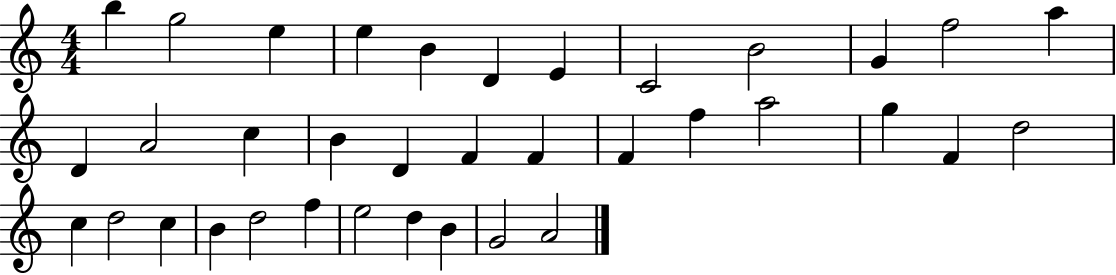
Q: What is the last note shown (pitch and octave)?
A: A4